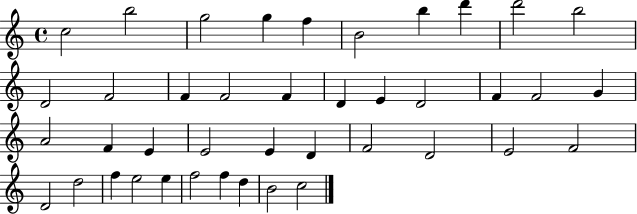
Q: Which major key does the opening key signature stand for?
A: C major